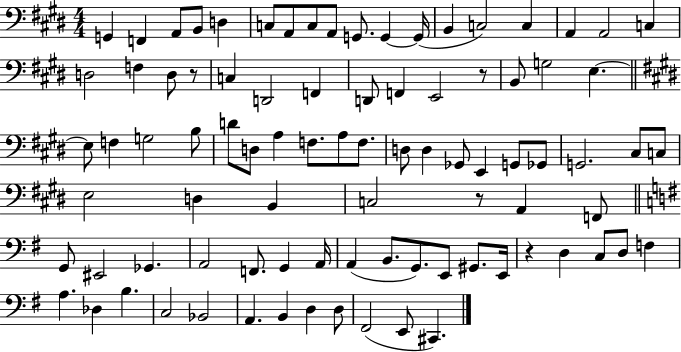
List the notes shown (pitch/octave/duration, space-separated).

G2/q F2/q A2/e B2/e D3/q C3/e A2/e C3/e A2/e G2/e. G2/q G2/s B2/q C3/h C3/q A2/q A2/h C3/q D3/h F3/q D3/e R/e C3/q D2/h F2/q D2/e F2/q E2/h R/e B2/e G3/h E3/q. E3/e F3/q G3/h B3/e D4/e D3/e A3/q F3/e. A3/e F3/e. D3/e D3/q Gb2/e E2/q G2/e Gb2/e G2/h. C#3/e C3/e E3/h D3/q B2/q C3/h R/e A2/q F2/e G2/e E#2/h Gb2/q. A2/h F2/e. G2/q A2/s A2/q B2/e. G2/e. E2/e G#2/e. E2/s R/q D3/q C3/e D3/e F3/q A3/q. Db3/q B3/q. C3/h Bb2/h A2/q. B2/q D3/q D3/e F#2/h E2/e C#2/q.